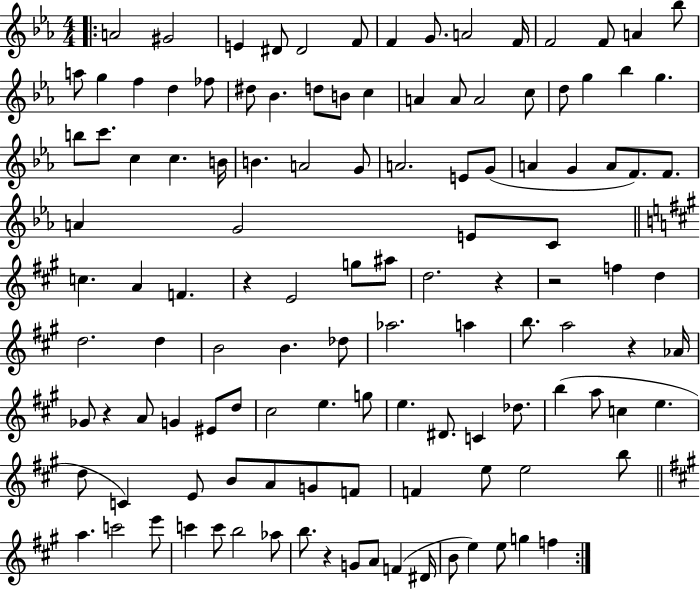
{
  \clef treble
  \numericTimeSignature
  \time 4/4
  \key ees \major
  \repeat volta 2 { \bar ".|:" a'2 gis'2 | e'4 dis'8 dis'2 f'8 | f'4 g'8. a'2 f'16 | f'2 f'8 a'4 bes''8 | \break a''8 g''4 f''4 d''4 fes''8 | dis''8 bes'4. d''8 b'8 c''4 | a'4 a'8 a'2 c''8 | d''8 g''4 bes''4 g''4. | \break b''8 c'''8. c''4 c''4. b'16 | b'4. a'2 g'8 | a'2. e'8 g'8( | a'4 g'4 a'8 f'8.) f'8. | \break a'4 g'2 e'8 c'8 | \bar "||" \break \key a \major c''4. a'4 f'4. | r4 e'2 g''8 ais''8 | d''2. r4 | r2 f''4 d''4 | \break d''2. d''4 | b'2 b'4. des''8 | aes''2. a''4 | b''8. a''2 r4 aes'16 | \break ges'8 r4 a'8 g'4 eis'8 d''8 | cis''2 e''4. g''8 | e''4. dis'8. c'4 des''8. | b''4( a''8 c''4 e''4. | \break d''8 c'4) e'8 b'8 a'8 g'8 f'8 | f'4 e''8 e''2 b''8 | \bar "||" \break \key a \major a''4. c'''2 e'''8 | c'''4 c'''8 b''2 aes''8 | b''8. r4 g'8 a'8 f'4( dis'16 | b'8 e''4) e''8 g''4 f''4 | \break }
}